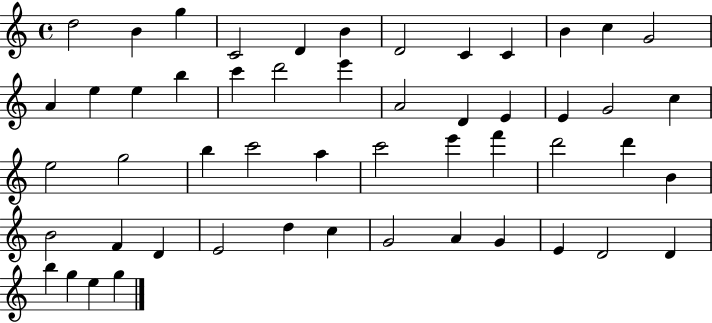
X:1
T:
M:C
L:1/8
K:C
d4 B2 g2 | C4 D2 B2 | D4 C2 C2 | B2 c2 G4 |
A2 e2 e2 b2 | c'2 d'4 e'2 | A4 D2 E2 | E2 G4 c2 |
e4 g4 | b2 c'4 a2 | c'4 e'2 f'2 | d'4 d'2 B2 |
B4 F2 D2 | E4 d2 c2 | G4 A2 G2 | E2 D4 D2 |
b2 g2 e2 g2 |]